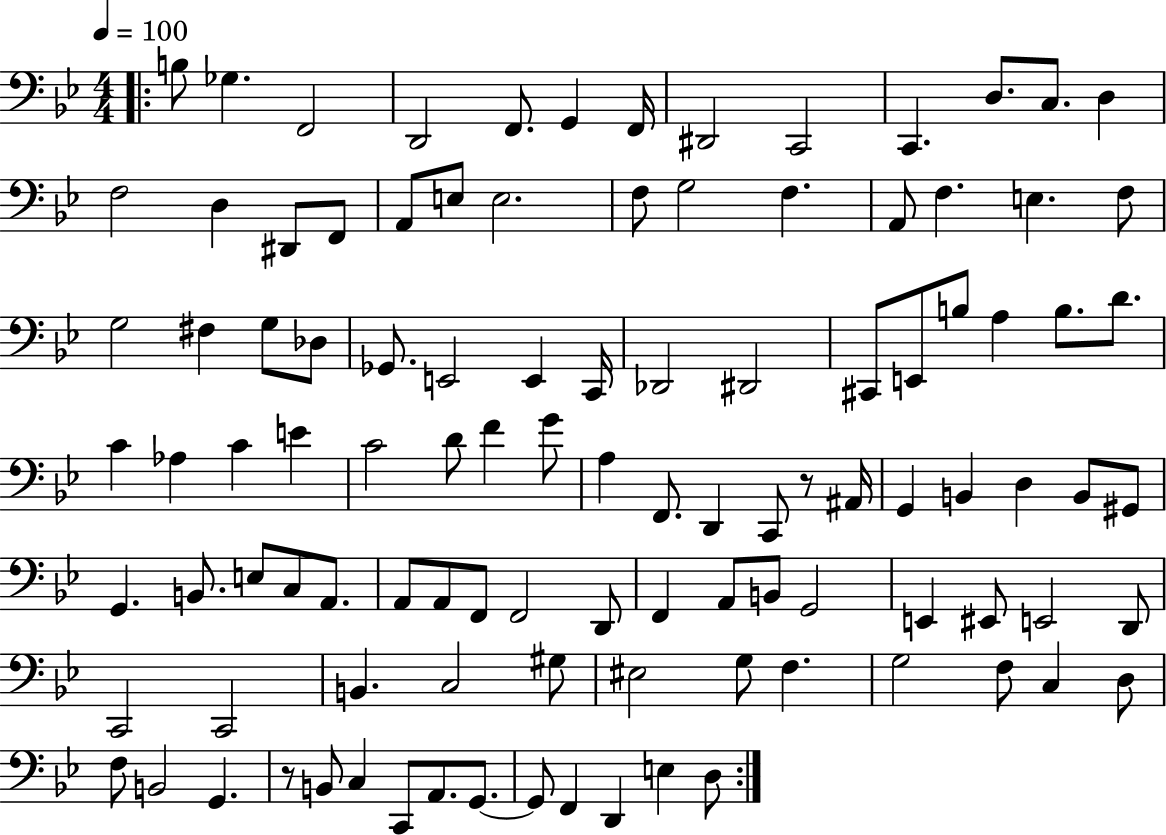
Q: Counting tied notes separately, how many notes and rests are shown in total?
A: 106